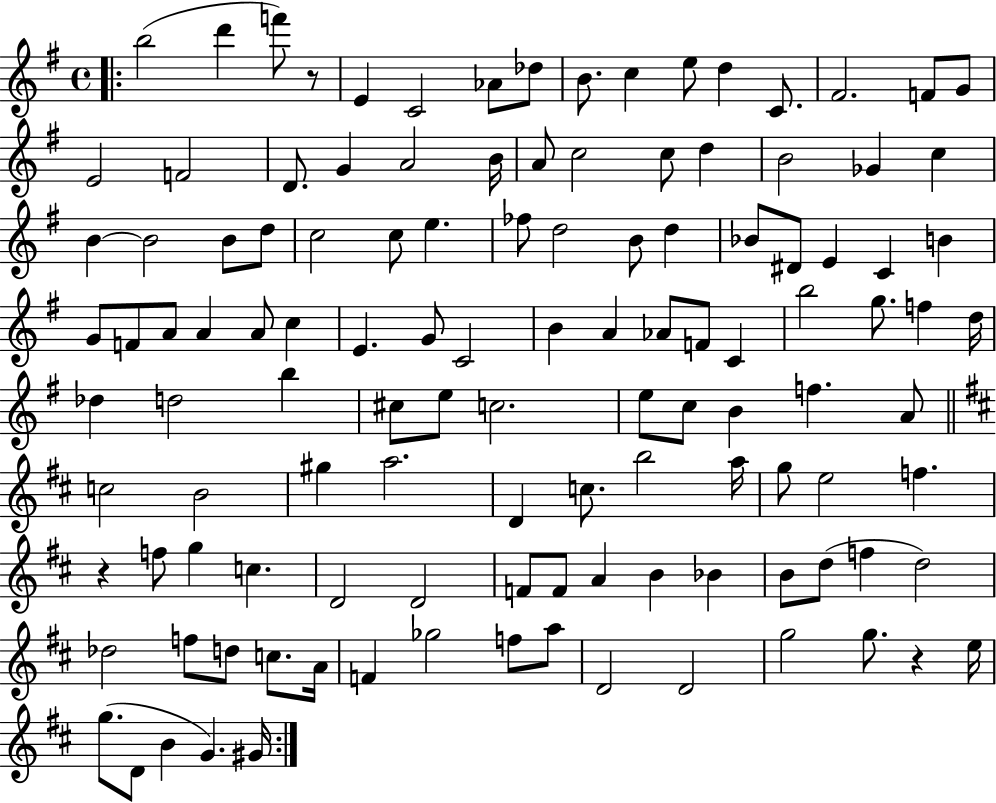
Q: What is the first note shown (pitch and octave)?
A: B5